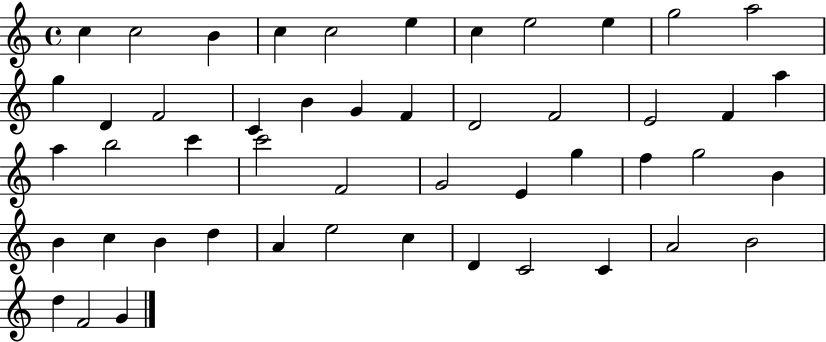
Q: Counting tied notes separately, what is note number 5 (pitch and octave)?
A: C5